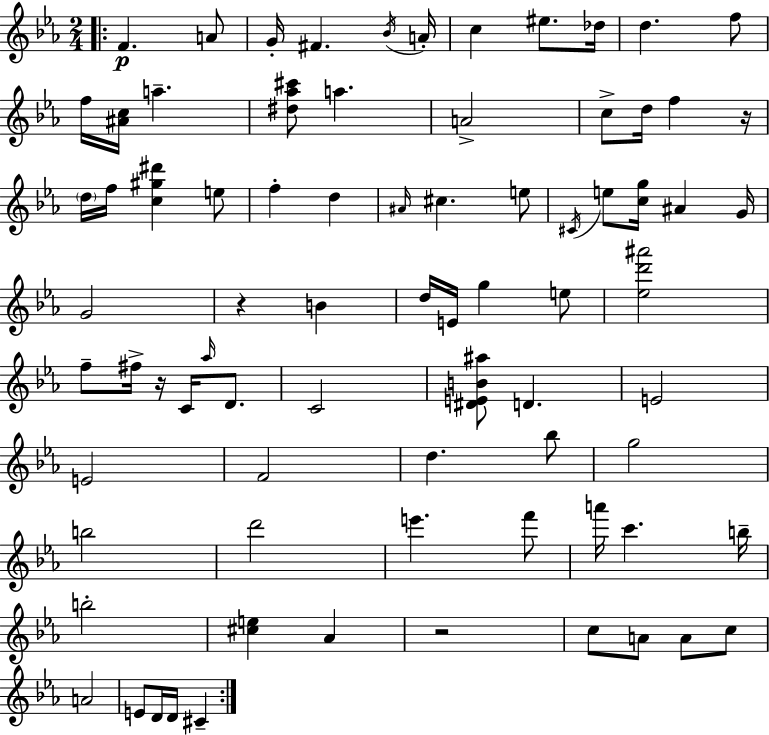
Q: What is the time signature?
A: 2/4